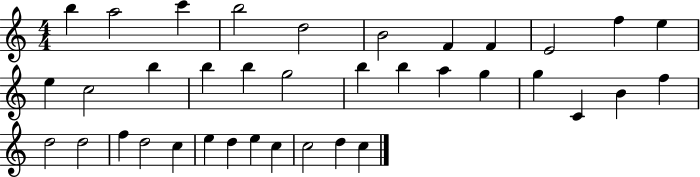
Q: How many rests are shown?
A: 0